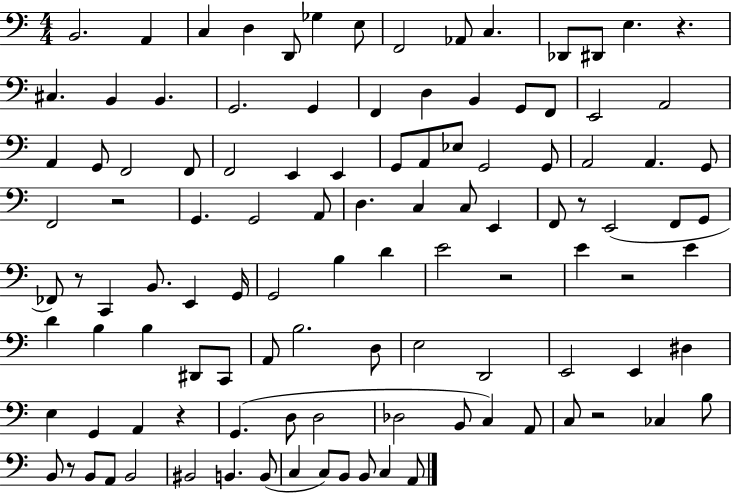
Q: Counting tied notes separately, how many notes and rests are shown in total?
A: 111